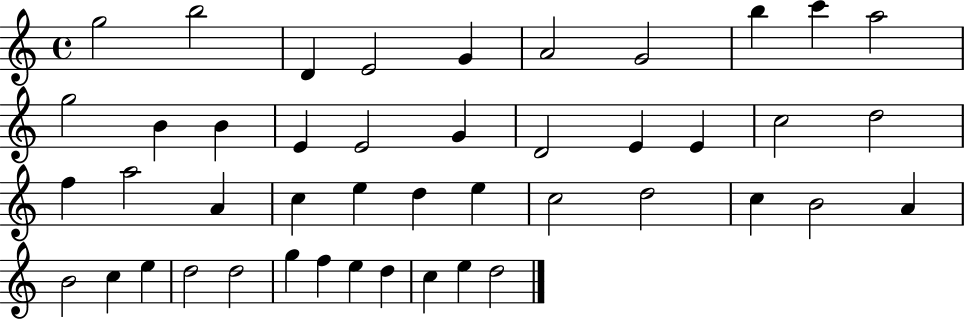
G5/h B5/h D4/q E4/h G4/q A4/h G4/h B5/q C6/q A5/h G5/h B4/q B4/q E4/q E4/h G4/q D4/h E4/q E4/q C5/h D5/h F5/q A5/h A4/q C5/q E5/q D5/q E5/q C5/h D5/h C5/q B4/h A4/q B4/h C5/q E5/q D5/h D5/h G5/q F5/q E5/q D5/q C5/q E5/q D5/h